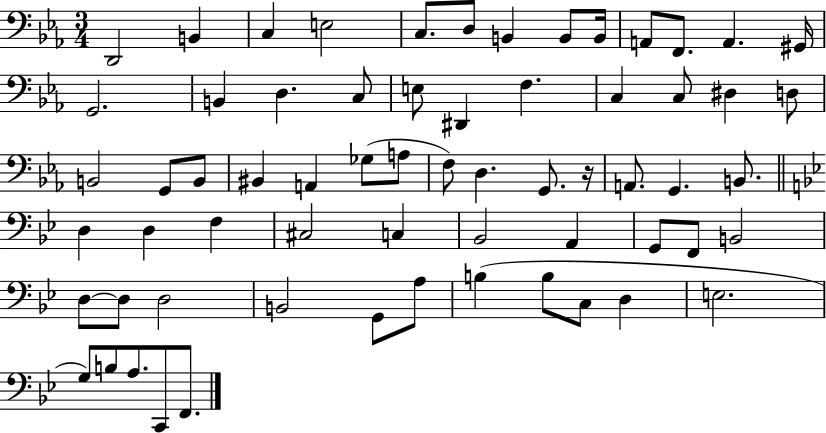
{
  \clef bass
  \numericTimeSignature
  \time 3/4
  \key ees \major
  d,2 b,4 | c4 e2 | c8. d8 b,4 b,8 b,16 | a,8 f,8. a,4. gis,16 | \break g,2. | b,4 d4. c8 | e8 dis,4 f4. | c4 c8 dis4 d8 | \break b,2 g,8 b,8 | bis,4 a,4 ges8( a8 | f8) d4. g,8. r16 | a,8. g,4. b,8. | \break \bar "||" \break \key bes \major d4 d4 f4 | cis2 c4 | bes,2 a,4 | g,8 f,8 b,2 | \break d8~ d8 d2 | b,2 g,8 a8 | b4( b8 c8 d4 | e2. | \break g8) b8 a8. c,8 f,8. | \bar "|."
}